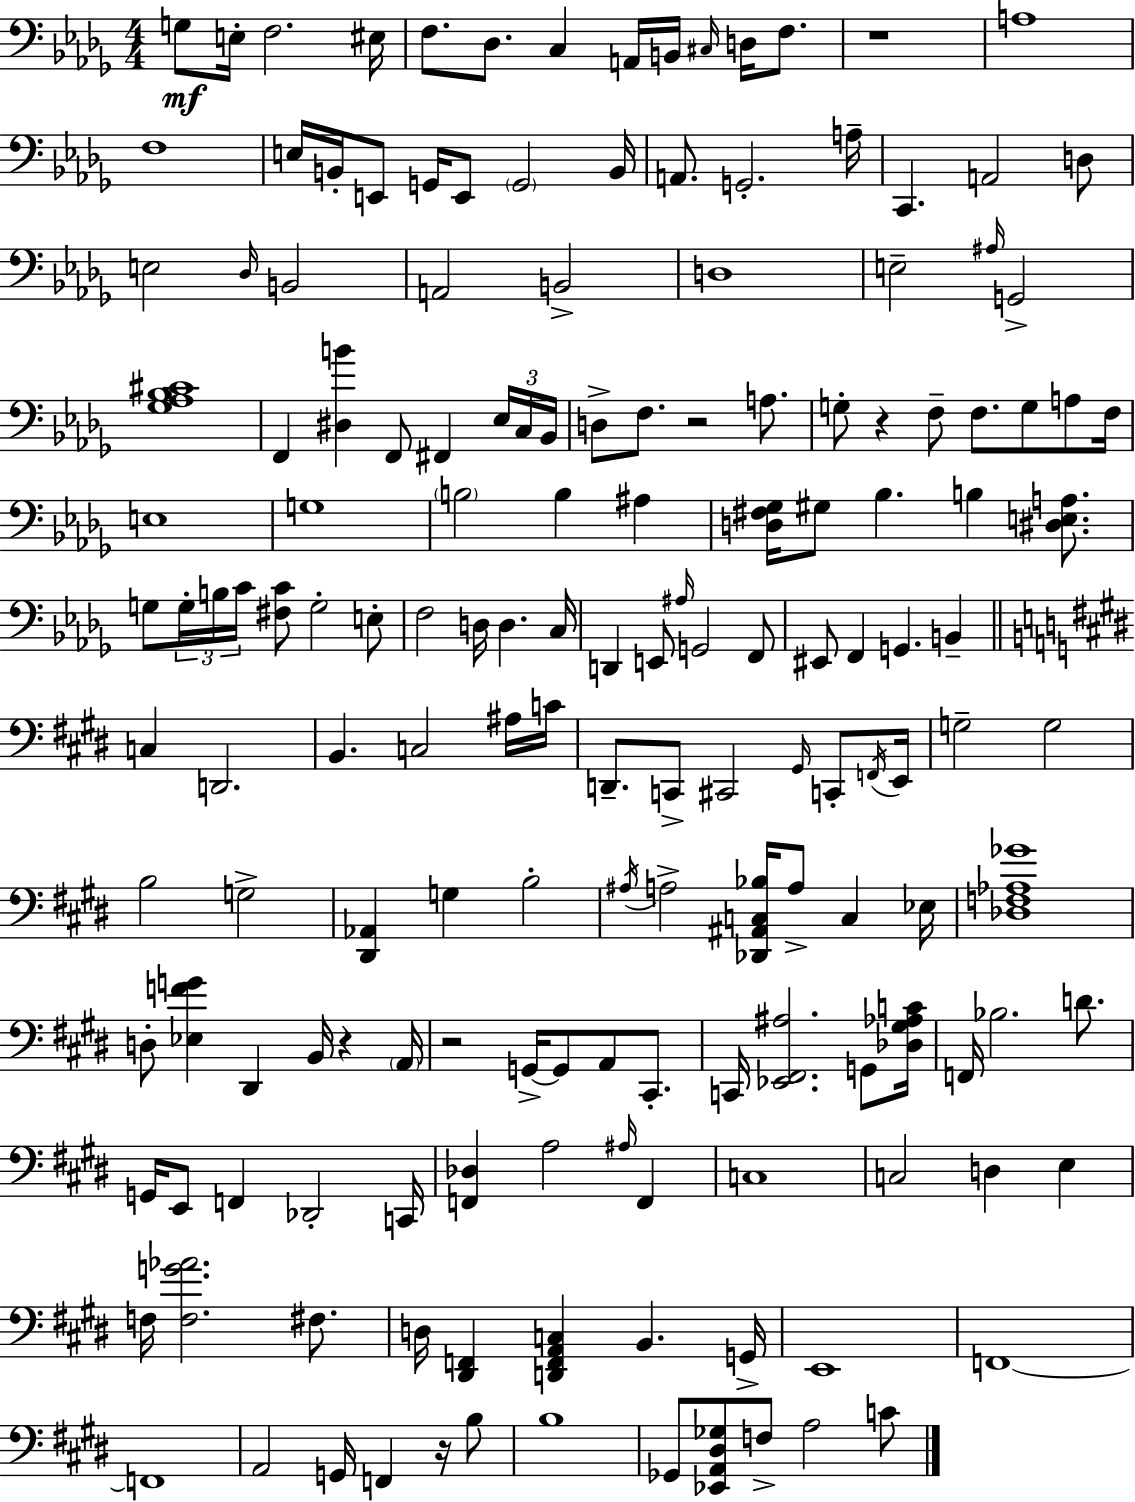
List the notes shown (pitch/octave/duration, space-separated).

G3/e E3/s F3/h. E#3/s F3/e. Db3/e. C3/q A2/s B2/s {C#3/s} D3/s F3/e. R/w A3/w F3/w E3/s B2/s E2/e G2/s E2/e G2/h B2/s A2/e. G2/h. A3/s C2/q. A2/h D3/e E3/h {Db3/s} B2/h A2/h B2/h D3/w E3/h {A#3/s} G2/h [Gb3,Ab3,Bb3,C#4]/w F2/q [D#3,B4]/q F2/e F#2/q 3(Eb3/s C3/s Bb2/s) D3/e F3/e. R/h A3/e. G3/e R/q F3/e F3/e. G3/e A3/e F3/s E3/w G3/w B3/h B3/q A#3/q [D3,F#3,Gb3]/s G#3/e Bb3/q. B3/q [D#3,E3,A3]/e. G3/e 3(G3/s B3/s C4/s) [F#3,C4]/e G3/h E3/e F3/h D3/s D3/q. C3/s D2/q E2/e {A#3/s} G2/h F2/e E#2/e F2/q G2/q. B2/q C3/q D2/h. B2/q. C3/h A#3/s C4/s D2/e. C2/e C#2/h {G#2/s} C2/e {F2/s} E2/s G3/h G3/h B3/h G3/h [D#2,Ab2]/q G3/q B3/h {A#3/s} A3/h [Db2,A#2,C3,Bb3]/s A3/e C3/q Eb3/s [Db3,F3,Ab3,Gb4]/w D3/e [Eb3,F4,G4]/q D#2/q B2/s R/q A2/s R/h G2/s G2/e A2/e C#2/e. C2/s [Eb2,F#2,A#3]/h. G2/e [Db3,G#3,Ab3,C4]/s F2/s Bb3/h. D4/e. G2/s E2/e F2/q Db2/h C2/s [F2,Db3]/q A3/h {A#3/s} F2/q C3/w C3/h D3/q E3/q F3/s [F3,G4,Ab4]/h. F#3/e. D3/s [D#2,F2]/q [D2,F2,A2,C3]/q B2/q. G2/s E2/w F2/w F2/w A2/h G2/s F2/q R/s B3/e B3/w Gb2/e [Eb2,A2,D#3,Gb3]/e F3/e A3/h C4/e